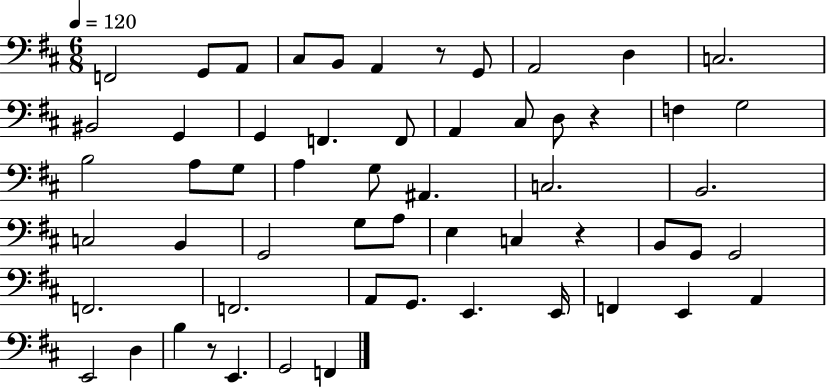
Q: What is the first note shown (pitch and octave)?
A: F2